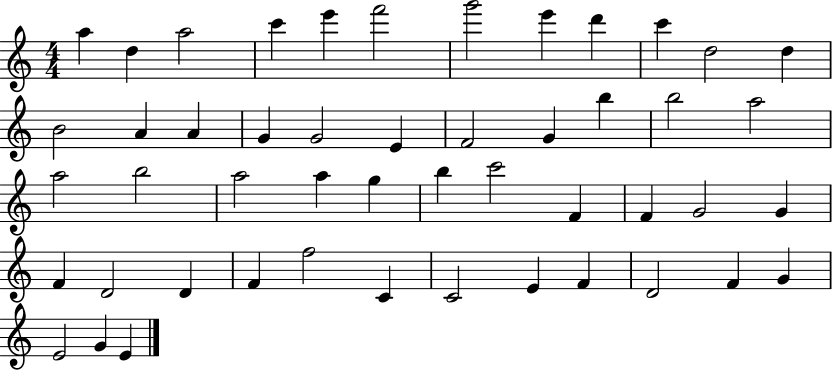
A5/q D5/q A5/h C6/q E6/q F6/h G6/h E6/q D6/q C6/q D5/h D5/q B4/h A4/q A4/q G4/q G4/h E4/q F4/h G4/q B5/q B5/h A5/h A5/h B5/h A5/h A5/q G5/q B5/q C6/h F4/q F4/q G4/h G4/q F4/q D4/h D4/q F4/q F5/h C4/q C4/h E4/q F4/q D4/h F4/q G4/q E4/h G4/q E4/q